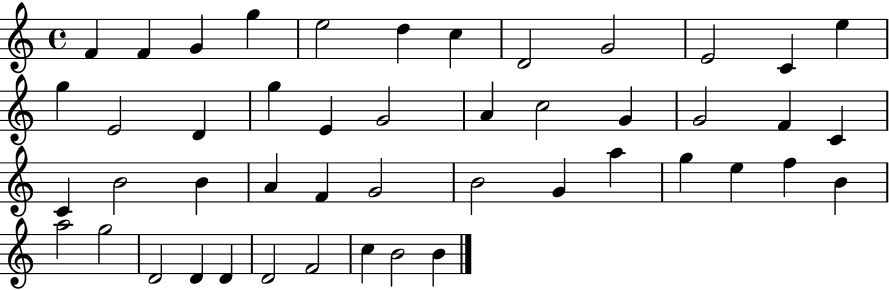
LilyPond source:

{
  \clef treble
  \time 4/4
  \defaultTimeSignature
  \key c \major
  f'4 f'4 g'4 g''4 | e''2 d''4 c''4 | d'2 g'2 | e'2 c'4 e''4 | \break g''4 e'2 d'4 | g''4 e'4 g'2 | a'4 c''2 g'4 | g'2 f'4 c'4 | \break c'4 b'2 b'4 | a'4 f'4 g'2 | b'2 g'4 a''4 | g''4 e''4 f''4 b'4 | \break a''2 g''2 | d'2 d'4 d'4 | d'2 f'2 | c''4 b'2 b'4 | \break \bar "|."
}